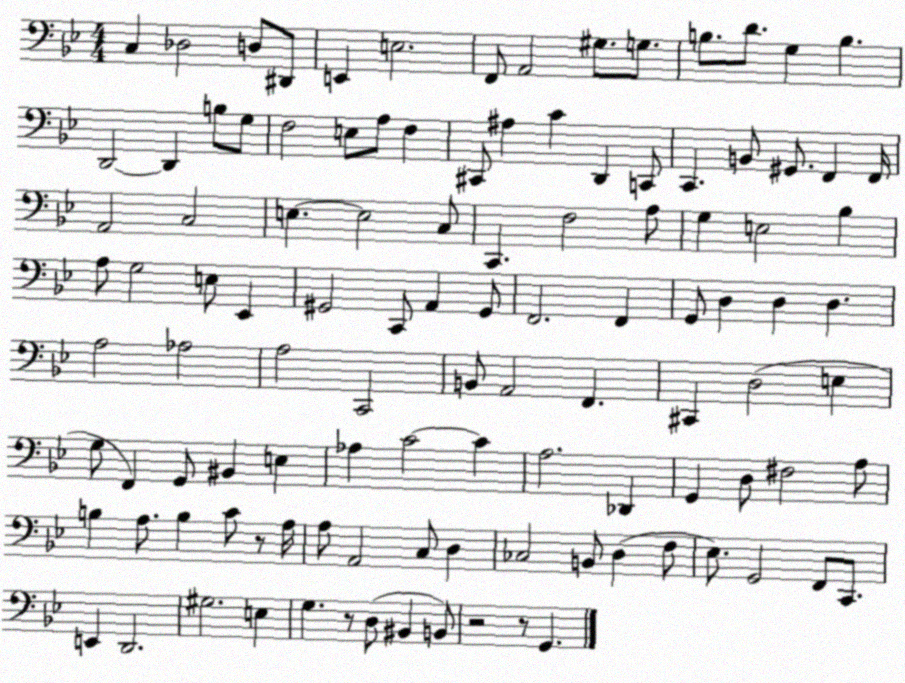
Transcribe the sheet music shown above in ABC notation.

X:1
T:
M:4/4
L:1/8
K:Bb clef=bass
C,2 _D,4 =D, ^D,, | =E,,2 =E,6 | F,, A,,4 ^G,3/2 =G,3/2 | =B,3/2 D3/2 G,2 =B,3 |
D,,4- D,,2 =B, G, | F,4 =E, A, F,2 | ^C,, ^A,2 =C2 D,,2 =C,, | C,,3 =B,, ^G,,3/2 F,,2 F,,/2 |
A,,4 C,4 | =E,3- =E,4 C, | C,,3 F,4 A, | G,2 =E,4 B,2 |
A, G,4 =E, _E,,2 | ^G,,4 C,, A,,2 ^G,, | F,,6 F,,2 | G,, D,2 D,2 D,3 |
A,4 _A,4 | A,4 C,,4 | =B,, A,,4 F,,3 | ^C,,2 (D,4 =E,2 |
G, F,,2) G,, ^B,,2 =E,2 | _A,2 C4- C2 | A,6 _D,,2 | G,,2 D, ^F,4 A, |
=B,2 A,3/2 =B,2 C z A,/2 | A, A,,4 C, D,2 | _C,4 =B,, (D,2 F, | E,3/2) G,,4 F,, C,,3/2 |
=E,,2 D,,6 | ^G,6 =E,2 | G,3 z (D, ^B,,2 =B,,) | z4 z G,,3 |]